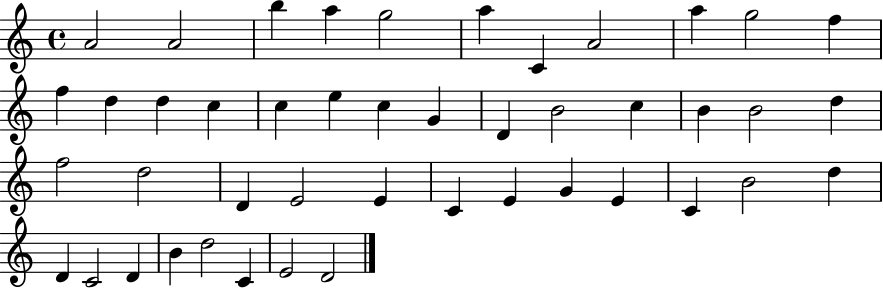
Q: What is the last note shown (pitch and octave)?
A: D4